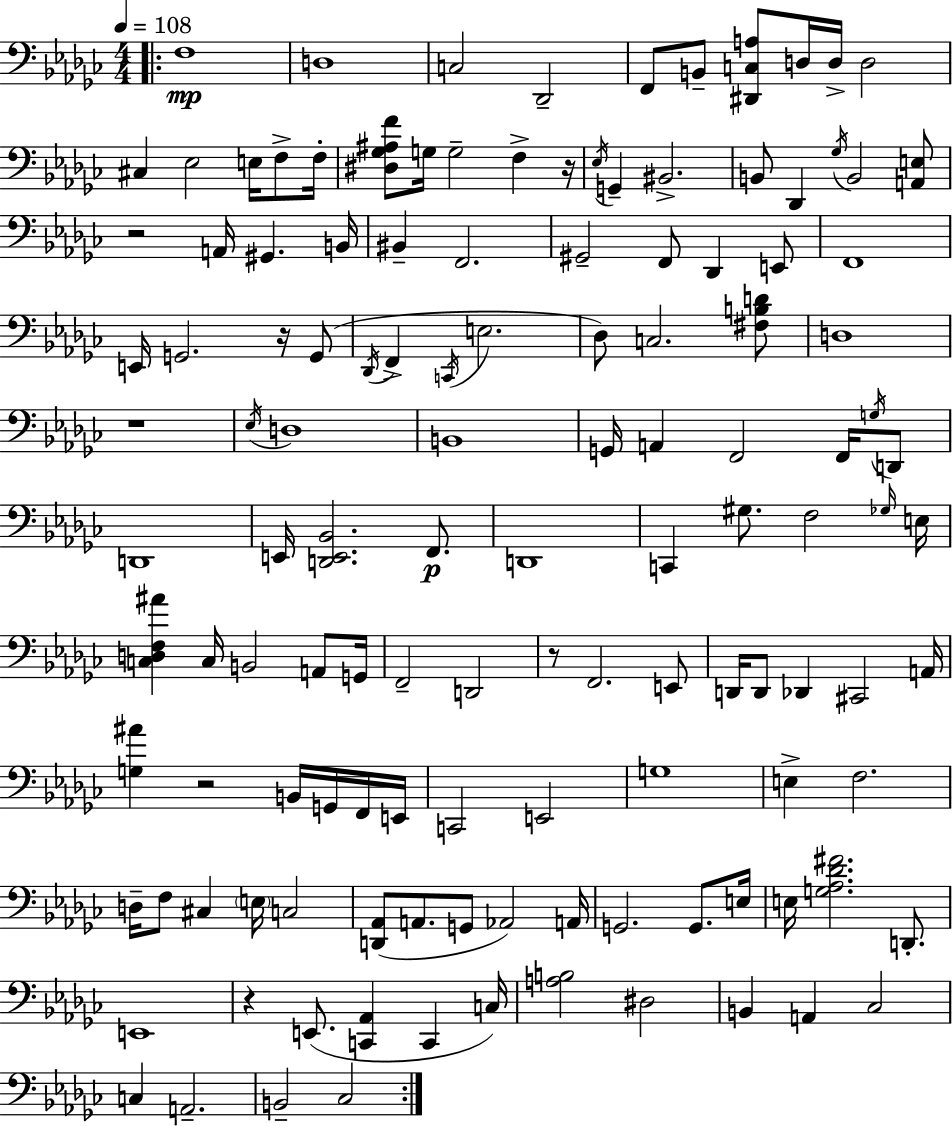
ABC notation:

X:1
T:
M:4/4
L:1/8
Q:1/4=108
K:Ebm clef=bass
|: !mp!F,8 | =D,8 | =C,4 !tenuto!D,,4 | F,, !tenuto!=B,, [^D,,=C,=A,] =D,/2 !accent!=D,/2 =D,4 |
^C,2 E,4 =E,/2 !accent!F, .F,/2 | [^D,G,^A,F] =G,/2 !tenuto!=G,4 !accent!F,2 z/2 | {/E,/2} !tenuto!=G,,2 !accent!^B,,6 | =B,, D,,2 {/G,/2} =B,,4 [=A,,=E,] |
z4 =A,,/2 ^G,,3 =B,,/2 | !tenuto!^B,,2 F,,6 | !tenuto!^G,,4 F,, D,,2 =E,, | F,,8 |
=E,,/2 =G,,6 z/2 (=G,, | {/D,,/2} !accent!F,,2 {/=C,,/2} =E,6 | D,) =C,6 [^F,=B,=D] | =D,8 |
z8 | {/E,/2} =D,8 | =B,,8 | =G,,/2 =A,,2 F,,4 F,,/2 {/=G,/2} =D,, |
=D,,8 | =E,,/2 [=D,,=E,,B,,]6 !p!F,,3/2 | =D,,8 | =C,,2 ^G,3/2 F,4 {_G,/2} =E,/2 |
[=C,=D,F,^A]2 =C,/2 =B,,4 =A,, =G,,/2 | !tenuto!F,,4 =D,,4 | z F,,6 =E,, | =D,,/2 =D,, _D,,2 ^C,,4 =A,,/2 |
[=G,^A]2 z4 =B,,/2 =G,,/2 F,,/2 =E,,/2 | =C,,4 =E,,4 | =G,8 | !accent!=E,2 F,6 |
!tenuto!=D,/2 F, ^C,2 =E,/2 =C,4 | ([=D,,A,,] =A,,3/2 =G,, _A,,4) =A,,/2 | =G,,6 =G,,3/2 =E,/2 | =E,/2 [=G,A,D^F]6 .=D,,3/2 |
=E,,8 | z2 (=E,,3/2 [=C,,A,,]2 =C,,2 =C,/2) | [=A,=B,]4 ^D,4 | =B,,2 =A,,2 C,4 |
=C,2 !tenuto!=A,,6 | !tenuto!=B,,4 C,4 :|